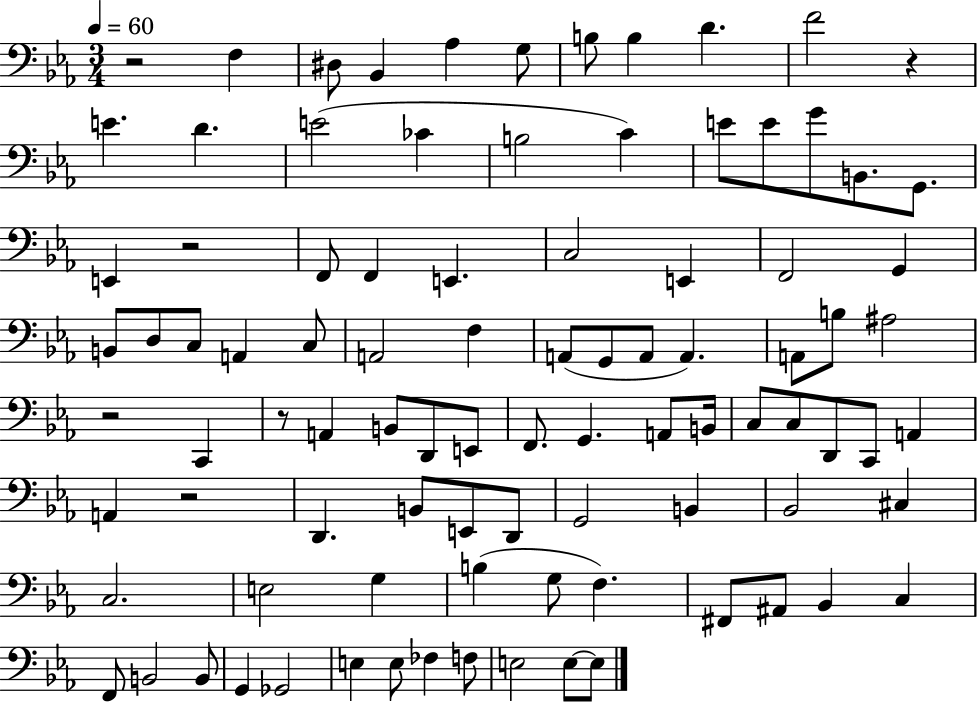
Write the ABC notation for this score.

X:1
T:
M:3/4
L:1/8
Q:1/4=60
K:Eb clef=bass
z4 F,2 | ^D, B,,2 A,2 G, | =B, =B,2 D3 | F4 z2 |
=E3 D3 | (=E4 _C2 | =B,4 C2) | =E =E G =B,,3/2 G,,3/2 |
=E,,2 z4 | F,, F,,2 =E,,3 | C,4 =E,,2 | F,,4 G,,2 |
=B,, D, C, =A,,2 C, | =A,,4 F,2 | (=A,, G,, =A,, =A,,3) | =A,, =B, ^A,4 |
z4 C,,2 | z =A,,2 =B,, D,, =E,, | F,,3/2 G,,3 =A,, =B,,/2 | C, C, D,, C,, =A,,2 |
=A,,2 z4 | D,,3 =B,, =E,, D,, | G,,4 =B,,2 | B,,4 ^C,2 |
C,6 | =E,4 G,2 | (=B,2 G, F,3) | ^F,, ^A,, B,,2 C,2 |
F,, =B,,4 =B,, | G,,2 _G,,4 | =E,2 =E, _F,2 =F, | =E,4 =E,- =E, |]